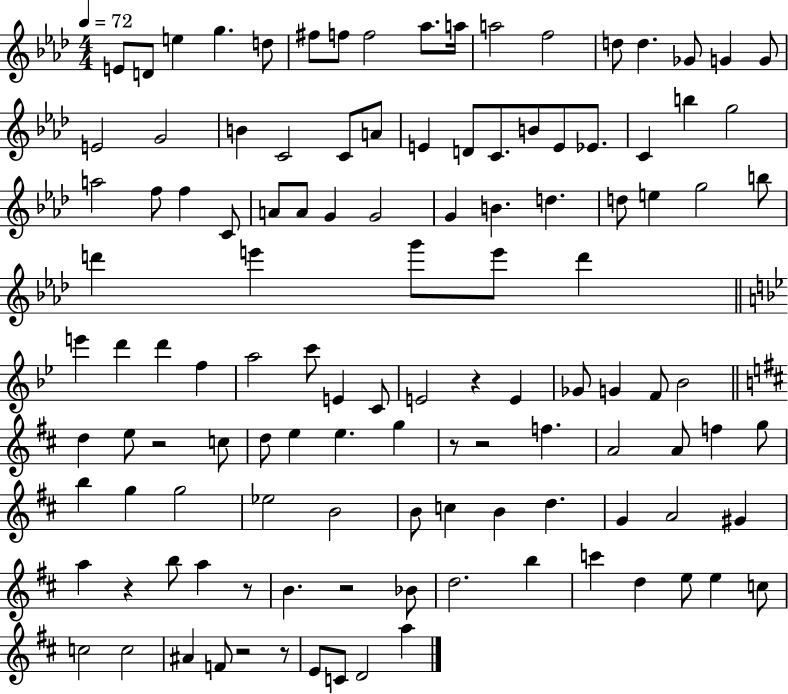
X:1
T:
M:4/4
L:1/8
Q:1/4=72
K:Ab
=E =D =e2 g3 =d | ^f =f =f4 a3/2 =a/2 | =a4 f4 | =d =d3 _G =G2 =G |
=E4 G4 | =B2 C4 C =A | =E2 =D C3/2 =B =E _E3/2 | C2 =b2 g4 |
=a4 f f2 C | =A =A G2 G4 | G2 =B3 =d3 | =d =e2 g4 =b |
=d'2 =e'2 g' =e' =d'2 ||
K:Bb
=e'2 d'2 d'2 f2 | a4 c' =E2 C | =E4 z2 =E2 | _G =G2 F B4 ||
K:D
d2 e z4 =c | d e2 e3 g2 | z z4 =f3 | A4 A =f2 g |
b2 g2 g4 | _e4 B4 | B =c2 B2 d3 | G2 A4 ^G2 |
a2 z2 b a2 z | B3 z4 _B | d6 b2 | =c'2 d2 e e2 =c |
=c4 =c4 | ^A2 =F z4 z | E =C D4 a2 |]